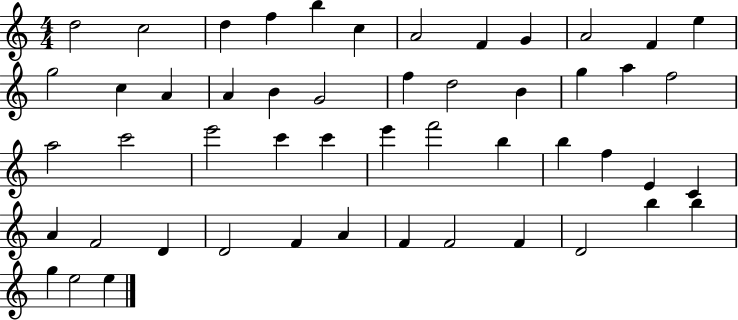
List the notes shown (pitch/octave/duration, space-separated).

D5/h C5/h D5/q F5/q B5/q C5/q A4/h F4/q G4/q A4/h F4/q E5/q G5/h C5/q A4/q A4/q B4/q G4/h F5/q D5/h B4/q G5/q A5/q F5/h A5/h C6/h E6/h C6/q C6/q E6/q F6/h B5/q B5/q F5/q E4/q C4/q A4/q F4/h D4/q D4/h F4/q A4/q F4/q F4/h F4/q D4/h B5/q B5/q G5/q E5/h E5/q